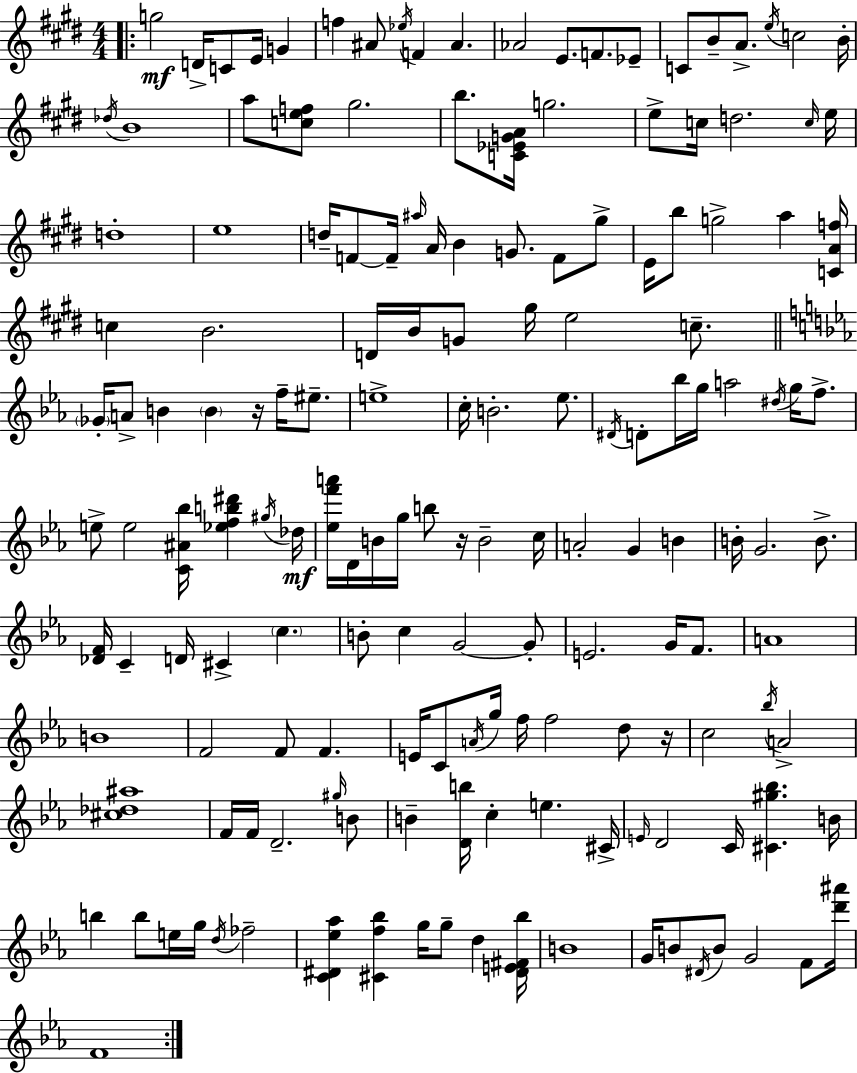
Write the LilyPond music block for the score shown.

{
  \clef treble
  \numericTimeSignature
  \time 4/4
  \key e \major
  \repeat volta 2 { \bar ".|:" g''2\mf d'16-> c'8 e'16 g'4 | f''4 ais'8 \acciaccatura { ees''16 } f'4 ais'4. | aes'2 e'8. f'8. ees'8-- | c'8 b'8-- a'8.-> \acciaccatura { e''16 } c''2 b'16-. | \break \acciaccatura { des''16 } b'1 | a''8 <c'' e'' f''>8 gis''2. | b''8. <c' ees' g' a'>16 g''2. | e''8-> c''16 d''2. \grace { c''16 } e''16 | \break d''1-. | e''1 | d''16-- f'8~ f'16-- \grace { ais''16 } a'16 b'4 g'8. f'8 gis''8-> | e'16 b''8 g''2-> a''4 <c' a' f''>16 | \break c''4 b'2. | d'16 b'16 g'8 gis''16 e''2 c''8.-- | \bar "||" \break \key ees \major \parenthesize ges'16-. a'8-> b'4 \parenthesize b'4 r16 f''16-- eis''8.-- | e''1-> | c''16-. b'2.-. ees''8. | \acciaccatura { dis'16 } d'8-. bes''16 g''16 a''2 \acciaccatura { dis''16 } g''16 f''8.-> | \break e''8-> e''2 <c' ais' bes''>16 <ees'' f'' b'' dis'''>4 \acciaccatura { gis''16 }\mf des''16 | <ees'' f''' a'''>16 d'16 b'16 g''16 b''8 r16 b'2-- c''16 | a'2-. g'4 b'4 | b'16-. g'2. b'8.-> | \break <des' f'>16 c'4-- d'16 cis'4-> \parenthesize c''4. | b'8-. c''4 g'2~ g'8-. | e'2. g'16 f'8. | a'1 | \break b'1 | f'2 f'8 f'4. | e'16 c'8 \acciaccatura { a'16 } g''16 f''16 f''2 d''8 r16 | c''2 \acciaccatura { bes''16 } a'2-> | \break <cis'' des'' ais''>1 | f'16 f'16 d'2.-- \grace { gis''16 } b'8 | b'4-- <d' b''>16 c''4-. e''4. cis'16-> | \grace { e'16 } d'2 c'16 <cis' gis'' bes''>4. b'16 | \break b''4 b''8 e''16 g''16 \acciaccatura { d''16 } fes''2-- | <c' dis' ees'' aes''>4 <cis' f'' bes''>4 g''16 g''8-- d''4 <dis' e' fis' bes''>16 | b'1 | g'16 b'8 \acciaccatura { dis'16 } b'8 g'2 f'8 <d''' ais'''>16 | \break f'1 | }
}